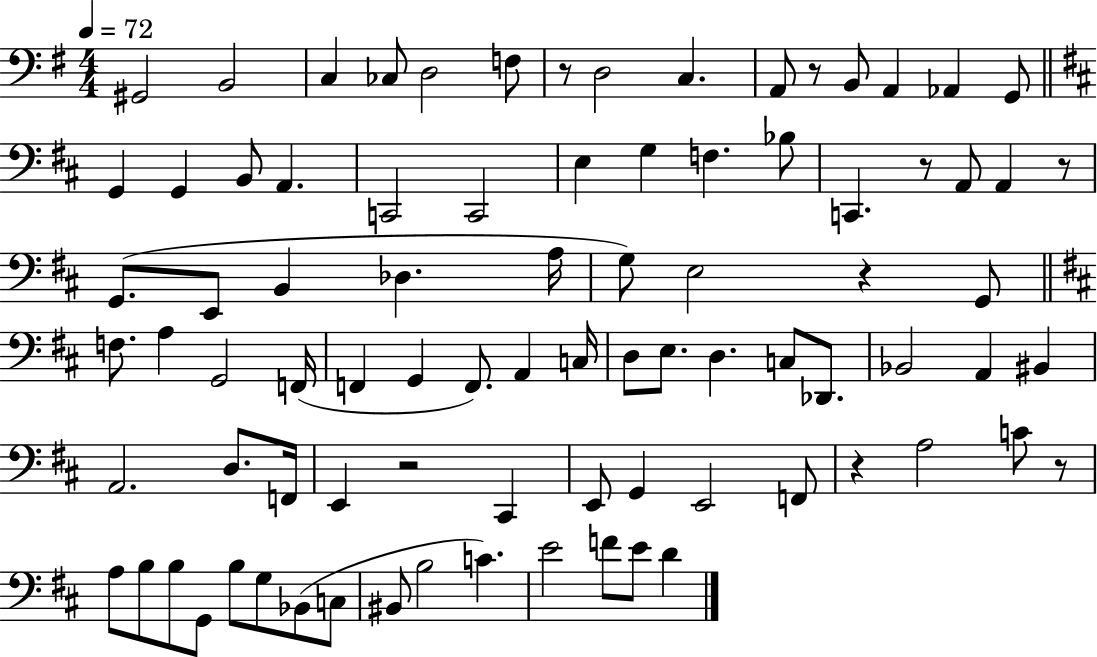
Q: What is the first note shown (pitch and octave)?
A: G#2